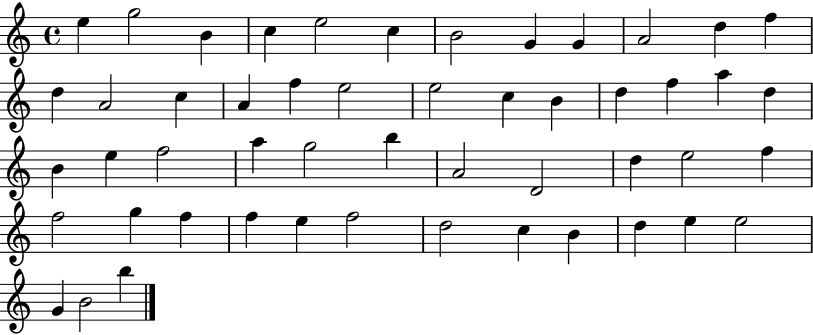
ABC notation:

X:1
T:
M:C
L:1/8
K:C
e2 g4 B2 | c2 e4 c2 | B4 G2 G2 | A4 d2 f2 |
d2 A4 c2 | A2 f2 e4 | e4 c2 B2 | d2 f2 a2 d2 |
B2 e2 f4 | a2 g4 b2 | A4 D4 | d2 e4 f2 |
f4 g2 f2 | f2 e2 f4 | d4 c2 B2 | d2 e2 e4 |
G2 B4 b2 |]